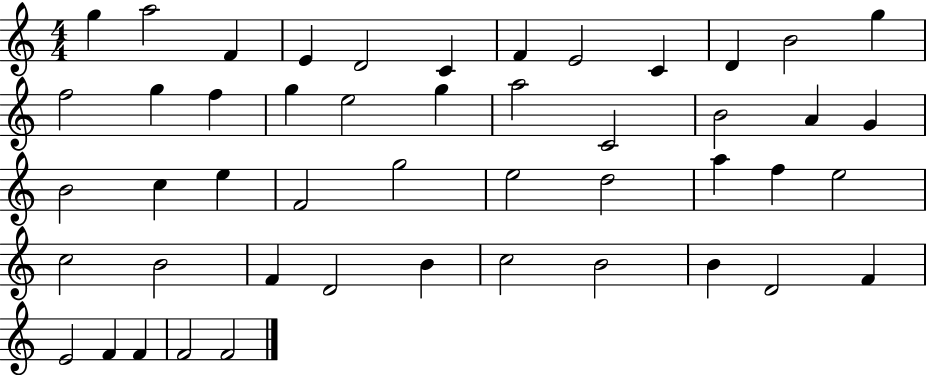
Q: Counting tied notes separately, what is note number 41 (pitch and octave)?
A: B4